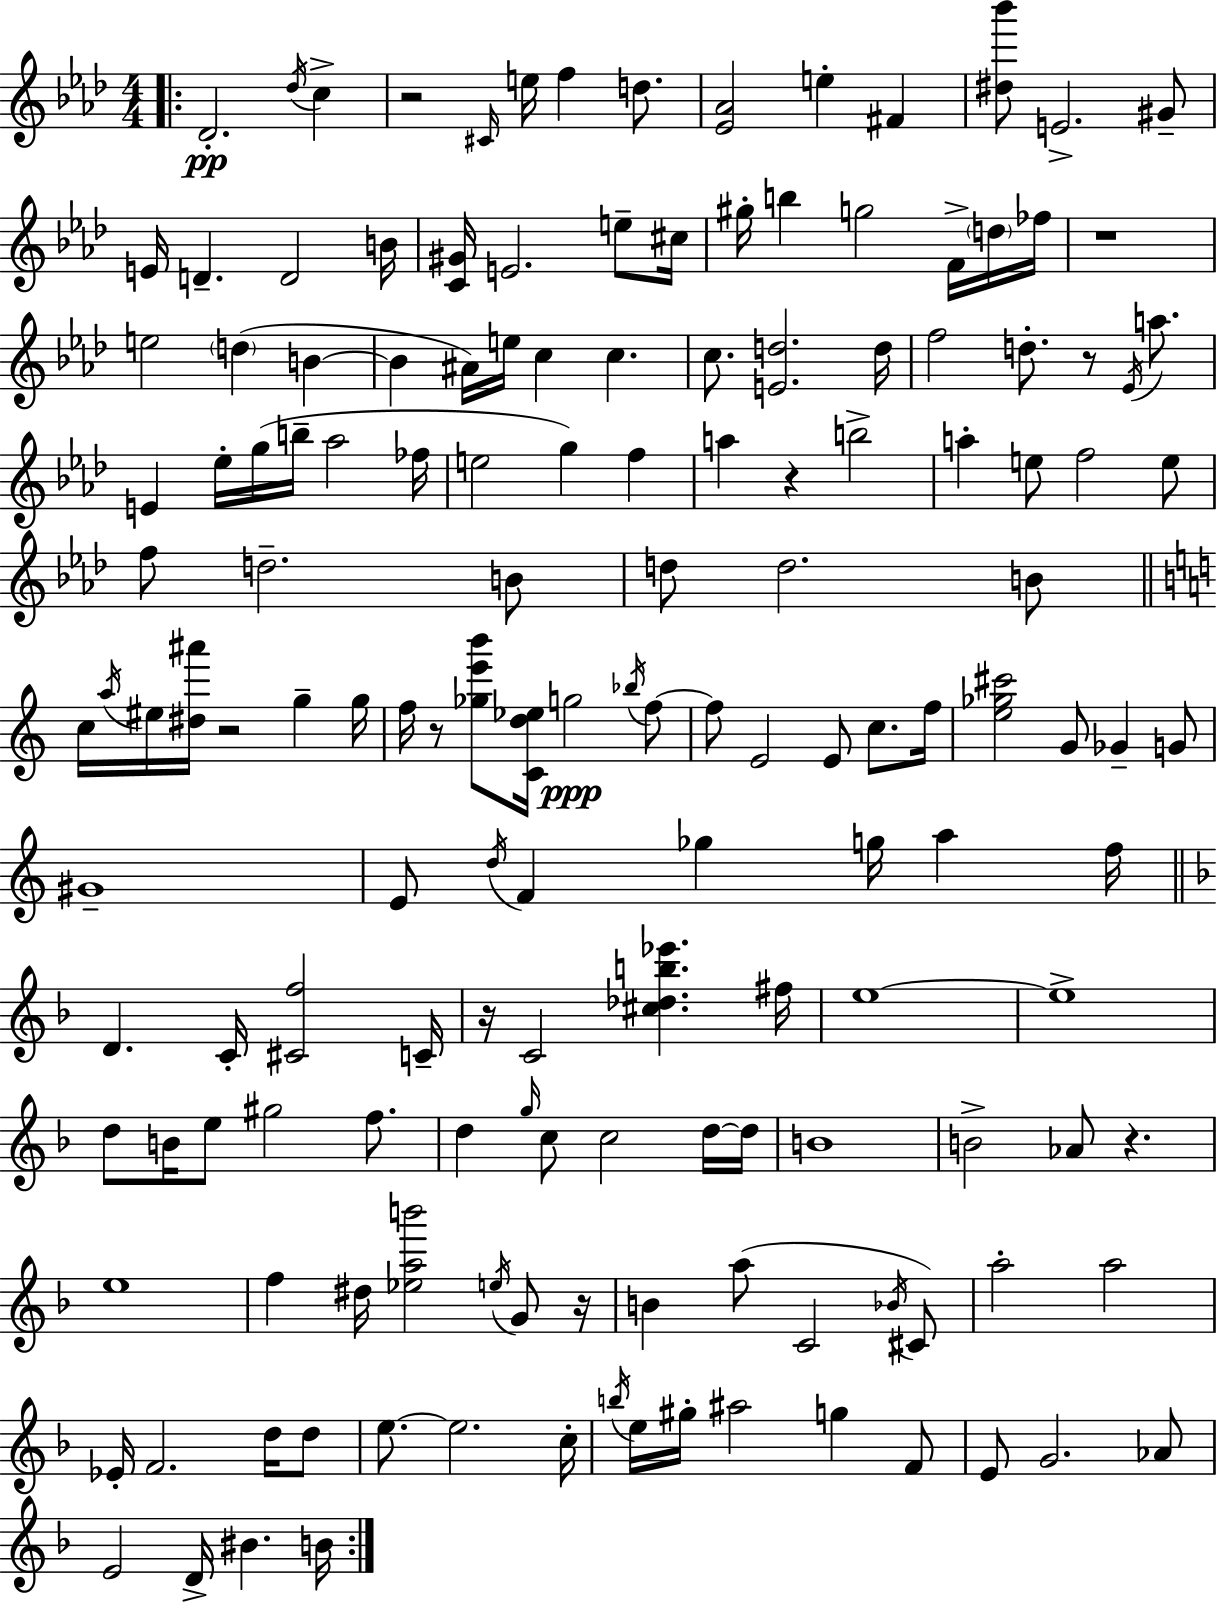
Db4/h. {Db5/s} C5/q R/h {C#4/s} E5/s F5/q D5/e. [Eb4,Ab4]/h E5/q F#4/q [D#5,Bb6]/e E4/h. G#4/e E4/s D4/q. D4/h B4/s [C4,G#4]/s E4/h. E5/e C#5/s G#5/s B5/q G5/h F4/s D5/s Fb5/s R/w E5/h D5/q B4/q B4/q A#4/s E5/s C5/q C5/q. C5/e. [E4,D5]/h. D5/s F5/h D5/e. R/e {Eb4/s} A5/e. E4/q Eb5/s G5/s B5/s Ab5/h Fb5/s E5/h G5/q F5/q A5/q R/q B5/h A5/q E5/e F5/h E5/e F5/e D5/h. B4/e D5/e D5/h. B4/e C5/s {A5/s} E#5/s [D#5,A#6]/s R/h G5/q G5/s F5/s R/e [Gb5,E6,B6]/e [C4,D5,Eb5]/s G5/h {Bb5/s} F5/e F5/e E4/h E4/e C5/e. F5/s [E5,Gb5,C#6]/h G4/e Gb4/q G4/e G#4/w E4/e {D5/s} F4/q Gb5/q G5/s A5/q F5/s D4/q. C4/s [C#4,F5]/h C4/s R/s C4/h [C#5,Db5,B5,Eb6]/q. F#5/s E5/w E5/w D5/e B4/s E5/e G#5/h F5/e. D5/q {G5/s} C5/e C5/h D5/s D5/s B4/w B4/h Ab4/e R/q. E5/w F5/q D#5/s [Eb5,A5,B6]/h {E5/s} G4/e R/s B4/q A5/e C4/h {Bb4/s} C#4/e A5/h A5/h Eb4/s F4/h. D5/s D5/e E5/e. E5/h. C5/s {B5/s} E5/s G#5/s A#5/h G5/q F4/e E4/e G4/h. Ab4/e E4/h D4/s B#4/q. B4/s